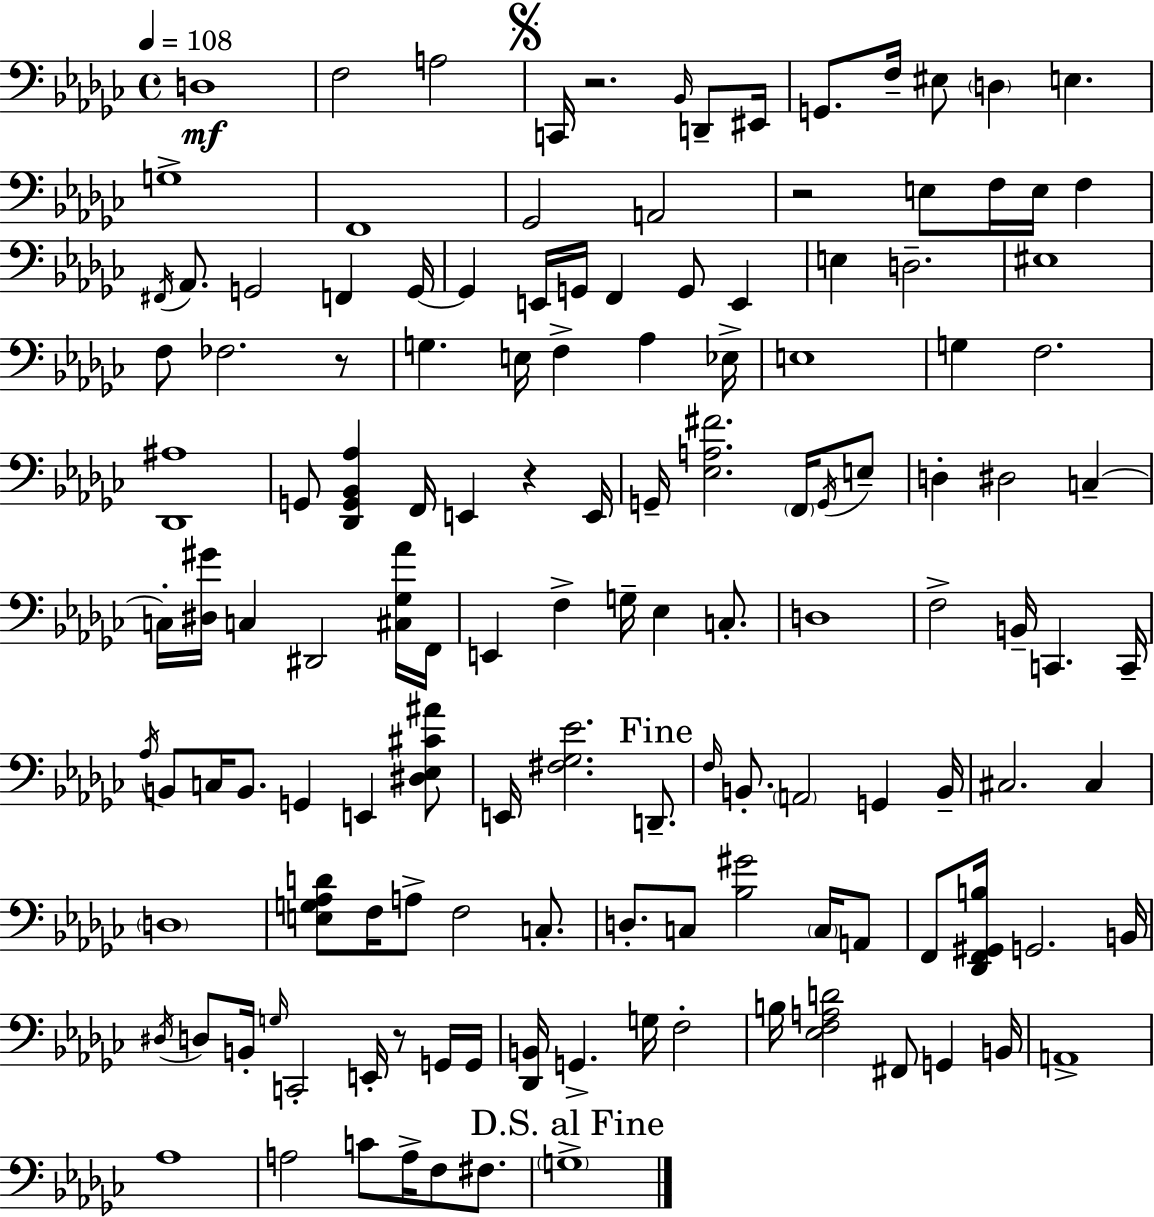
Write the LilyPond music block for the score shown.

{
  \clef bass
  \time 4/4
  \defaultTimeSignature
  \key ees \minor
  \tempo 4 = 108
  d1\mf | f2 a2 | \mark \markup { \musicglyph "scripts.segno" } c,16 r2. \grace { bes,16 } d,8-- eis,16 | g,8. f16-- eis8 \parenthesize d4 e4. | \break g1-> | f,1 | ges,2 a,2 | r2 e8 f16 e16 f4 | \break \acciaccatura { fis,16 } aes,8. g,2 f,4 g,16~ | g,4 e,16 g,16 f,4 g,8 e,4 | e4 d2.-- | eis1 | \break f8 fes2. r8 | g4. e16 f4-> aes4 ees16-> | e1 | g4 f2. | \break <des, ais>1 | g,8 <des, g, bes, aes>4 f,16 e,4 r4 e,16 | g,16-- <ees a fis'>2. \parenthesize f,16 \acciaccatura { g,16 } e8-- | d4-. dis2 c4--~ | \break c16-. <dis gis'>16 c4 dis,2 <cis ges aes'>16 f,16 | e,4 f4-> g16-- ees4 c8.-. | d1 | f2-> b,16-- c,4. c,16-- | \break \acciaccatura { aes16 } b,8 c16 b,8. g,4 e,4 <dis ees cis' ais'>8 | e,16 <fis ges ees'>2. d,8.-- | \once \override Score.RehearsalMark.break-visibility = #begin-of-line-invisible \once \override Score.RehearsalMark.self-alignment-X = #RIGHT \mark "Fine" \grace { f16 } b,8.-. \parenthesize a,2 g,4 b,16-- | cis2. cis4 | \break \parenthesize d1 | <e g aes d'>8 f16 a8-> f2 c8.-. | d8.-. c8 <bes gis'>2 \parenthesize c16 a,8 | f,8 <des, f, gis, b>16 g,2. b,16 | \break \acciaccatura { dis16 } d8 b,16-. \grace { g16 } c,2-. e,16-. r8 g,16 g,16 | <des, b,>16 g,4.-> g16 f2-. | b16 <ees f a d'>2 fis,8 g,4 b,16 | a,1-> | \break aes1 | a2 c'8 a16-> f8 fis8. | \parenthesize g1-> | \once \override Score.RehearsalMark.break-visibility = #begin-of-line-invisible \once \override Score.RehearsalMark.self-alignment-X = #RIGHT \mark "D.S. al Fine" \bar "|."
}